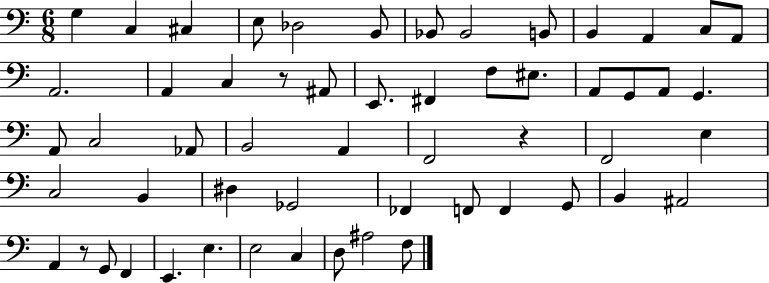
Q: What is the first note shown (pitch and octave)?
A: G3